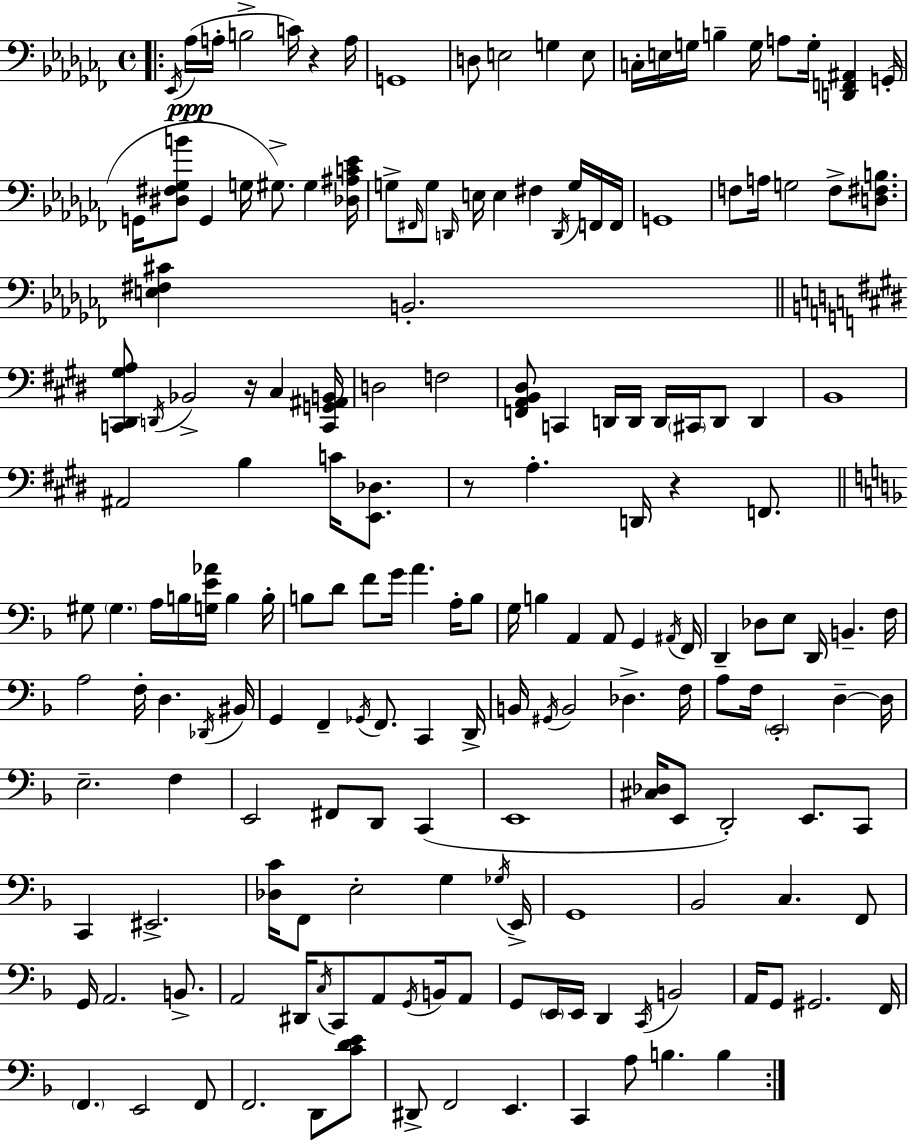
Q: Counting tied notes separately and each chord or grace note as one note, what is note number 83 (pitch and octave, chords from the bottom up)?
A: B3